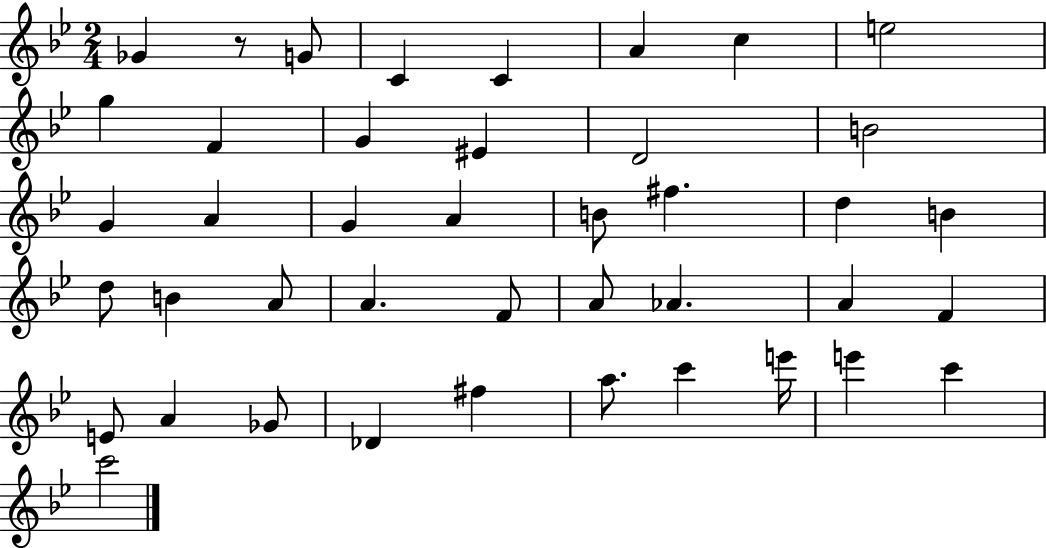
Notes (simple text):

Gb4/q R/e G4/e C4/q C4/q A4/q C5/q E5/h G5/q F4/q G4/q E#4/q D4/h B4/h G4/q A4/q G4/q A4/q B4/e F#5/q. D5/q B4/q D5/e B4/q A4/e A4/q. F4/e A4/e Ab4/q. A4/q F4/q E4/e A4/q Gb4/e Db4/q F#5/q A5/e. C6/q E6/s E6/q C6/q C6/h